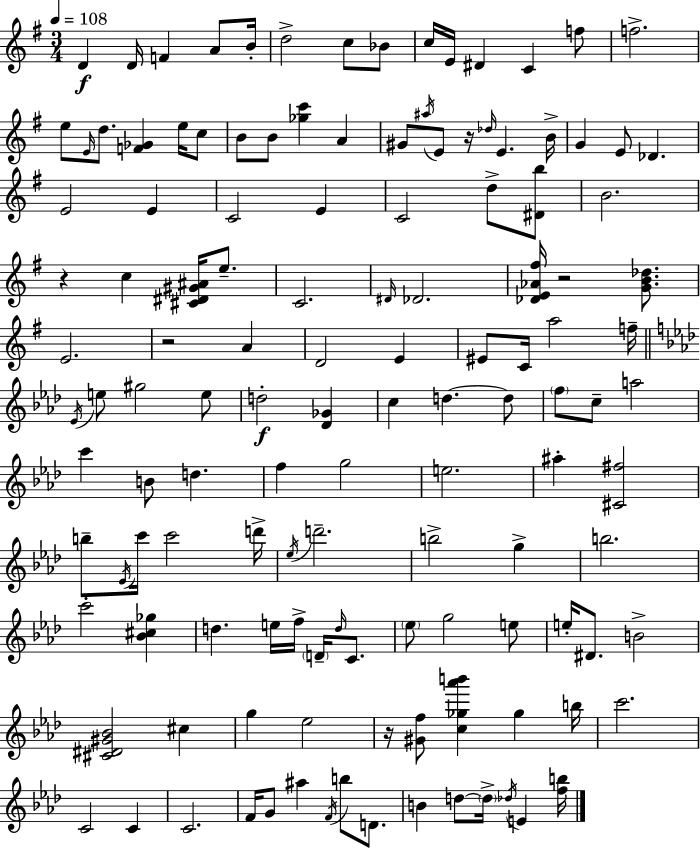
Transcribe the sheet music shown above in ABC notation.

X:1
T:
M:3/4
L:1/8
Q:1/4=108
K:G
!f!D2 D/2 =F2 A .B/2 | !accent!d4 c _B | c/2 E/2 ^D2 C2 =f | !accent!=f6 |
e {E/2} d3/2 [=F_G]2 e/2 c | B B [_gc']2 A2 | ^G {/^a/2} E z/2 {_d/2} E3 !accent!B/2 | G2 E _D3 |
E4 E2 | C4 E2 | C4 !accent!d [^Db] | B6 |
z2 c2 [^C^D^G^A]/2 !tenuto!e3/2 | C6 | {^D/2} _D6 | [_DE_Af]/2 z4 [GB_d]3/2 |
E6 | z4 A2 | D4 E2 | ^E C/2 a4 !tenuto!=f/2 ||
K:Ab
{/E/2} =e ^g4 =e | !f!.=d4 [_D_G]2 | c2 =d3- =d | f !tenuto!c =a4 |
c'2 =B =d3 | f2 g4 | =e6 | .^a2 [^C^f]4 |
!tenuto!=b {/E/2} c'/2 c'4 !accent!=d'/2 | {/e/2} !tenuto!=d'6 | !accent!=b4 !accent!g2 | =b6 |
.c'4 [B^c_g]2 | =d3 =e/2 !accent!f/2 !tenuto!=D/2 {=d/2} C3/2 | e g4 =e | .=e/2 ^D3/2 !accent!=B4 |
[^C^D^GB]4 ^c2 | g2 e4 | z/2 [^Gf] [c_ga'=b']2 _g2 =b/2 | c'6 |
C4 C2 | C6 | F/2 G ^a2 {/F/2} =b =D3/2 | =B2 =d- !accent!=d/2 {/_d/2} =E2 [f=b]/2 |]